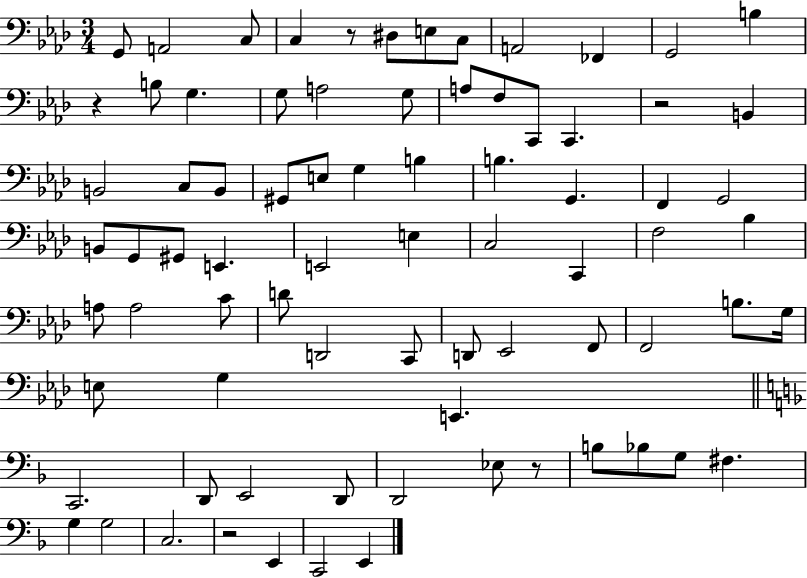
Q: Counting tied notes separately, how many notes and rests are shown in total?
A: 78